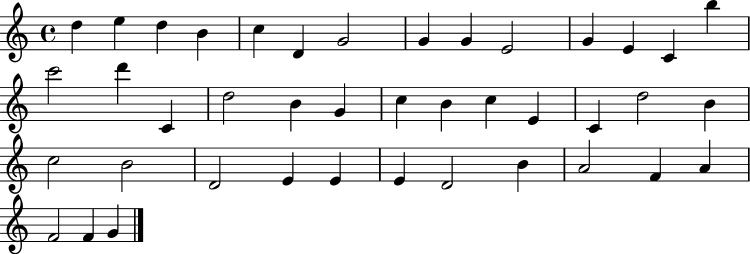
{
  \clef treble
  \time 4/4
  \defaultTimeSignature
  \key c \major
  d''4 e''4 d''4 b'4 | c''4 d'4 g'2 | g'4 g'4 e'2 | g'4 e'4 c'4 b''4 | \break c'''2 d'''4 c'4 | d''2 b'4 g'4 | c''4 b'4 c''4 e'4 | c'4 d''2 b'4 | \break c''2 b'2 | d'2 e'4 e'4 | e'4 d'2 b'4 | a'2 f'4 a'4 | \break f'2 f'4 g'4 | \bar "|."
}